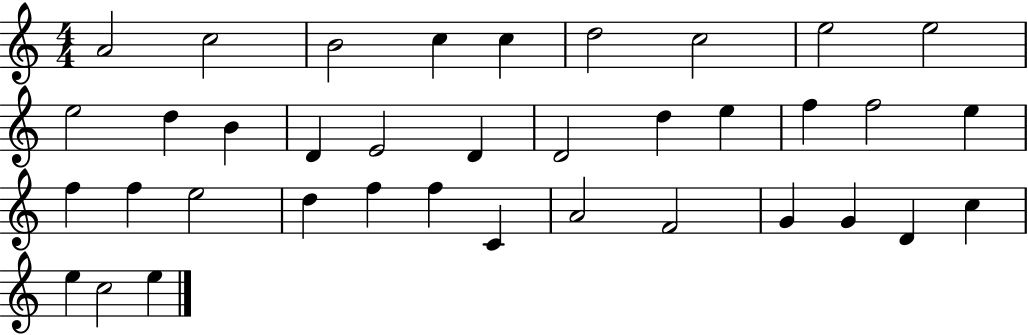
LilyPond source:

{
  \clef treble
  \numericTimeSignature
  \time 4/4
  \key c \major
  a'2 c''2 | b'2 c''4 c''4 | d''2 c''2 | e''2 e''2 | \break e''2 d''4 b'4 | d'4 e'2 d'4 | d'2 d''4 e''4 | f''4 f''2 e''4 | \break f''4 f''4 e''2 | d''4 f''4 f''4 c'4 | a'2 f'2 | g'4 g'4 d'4 c''4 | \break e''4 c''2 e''4 | \bar "|."
}